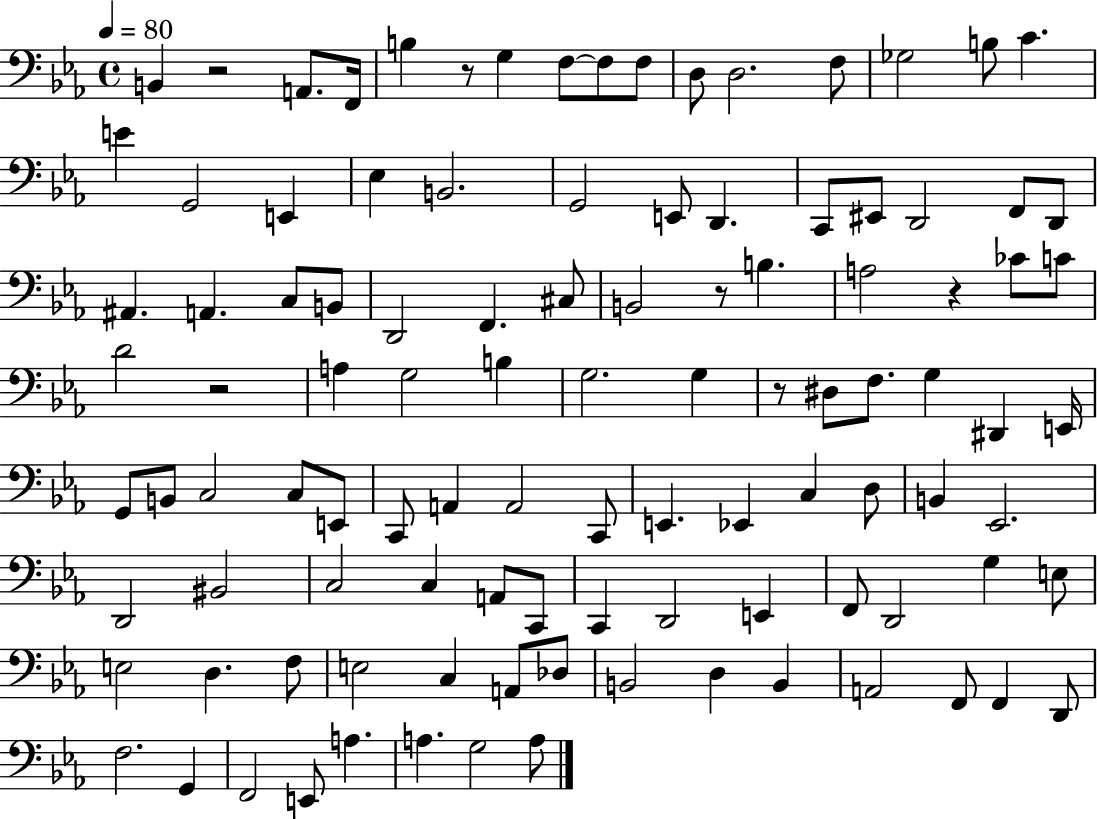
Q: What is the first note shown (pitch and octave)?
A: B2